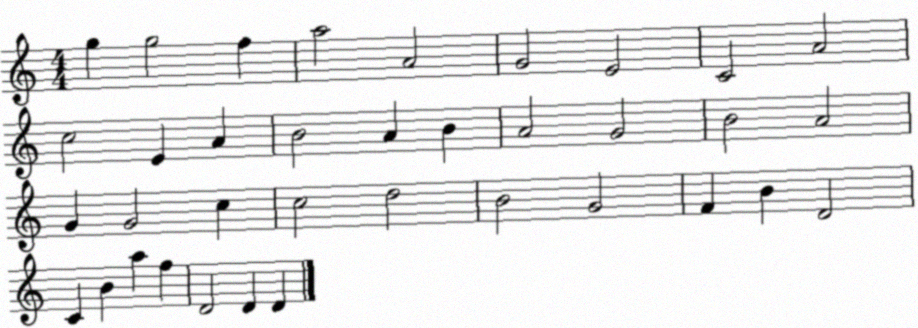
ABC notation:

X:1
T:
M:4/4
L:1/8
K:C
g2 g4 f2 | a4 A4 | G4 E4 | C4 A4 |
c4 E2 A2 | B4 A2 B2 | A4 G4 | B4 A4 |
G2 G4 c2 | c4 d4 | B4 G4 | F2 B2 D4 |
C2 B2 a2 f2 | D4 D2 D2 |]